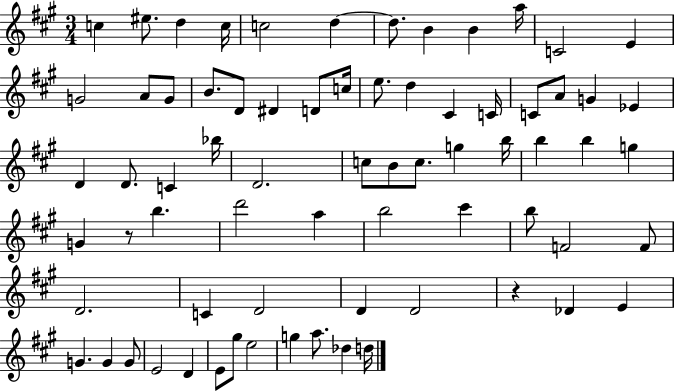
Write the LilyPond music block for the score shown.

{
  \clef treble
  \numericTimeSignature
  \time 3/4
  \key a \major
  c''4 eis''8. d''4 c''16 | c''2 d''4~ | d''8. b'4 b'4 a''16 | c'2 e'4 | \break g'2 a'8 g'8 | b'8. d'8 dis'4 d'8 c''16 | e''8. d''4 cis'4 c'16 | c'8 a'8 g'4 ees'4 | \break d'4 d'8. c'4 bes''16 | d'2. | c''8 b'8 c''8. g''4 b''16 | b''4 b''4 g''4 | \break g'4 r8 b''4. | d'''2 a''4 | b''2 cis'''4 | b''8 f'2 f'8 | \break d'2. | c'4 d'2 | d'4 d'2 | r4 des'4 e'4 | \break g'4. g'4 g'8 | e'2 d'4 | e'8 gis''8 e''2 | g''4 a''8. des''4 d''16 | \break \bar "|."
}